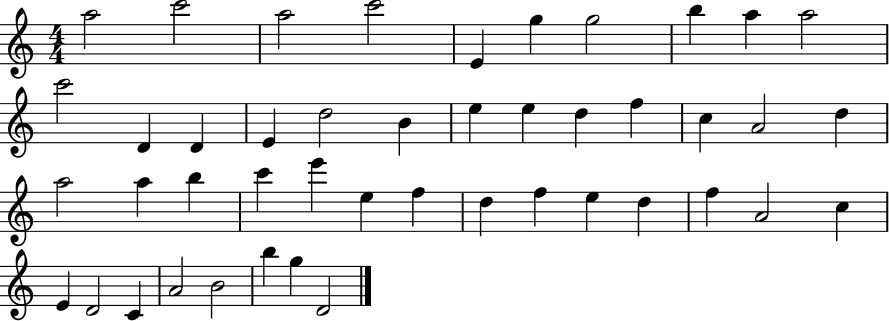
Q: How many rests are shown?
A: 0